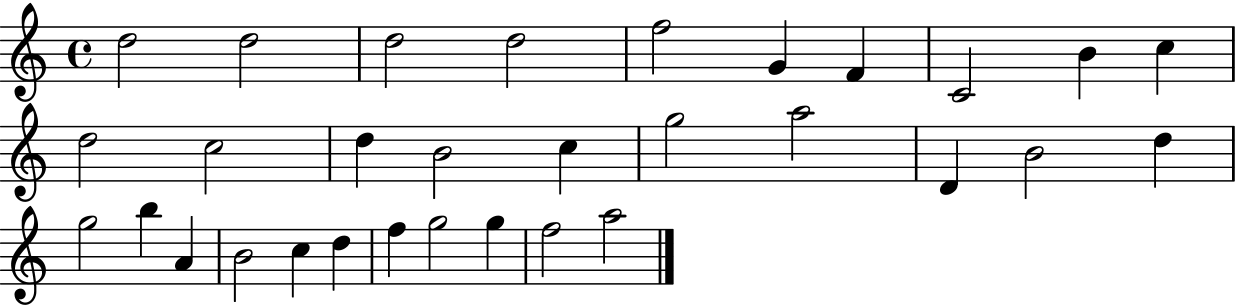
D5/h D5/h D5/h D5/h F5/h G4/q F4/q C4/h B4/q C5/q D5/h C5/h D5/q B4/h C5/q G5/h A5/h D4/q B4/h D5/q G5/h B5/q A4/q B4/h C5/q D5/q F5/q G5/h G5/q F5/h A5/h